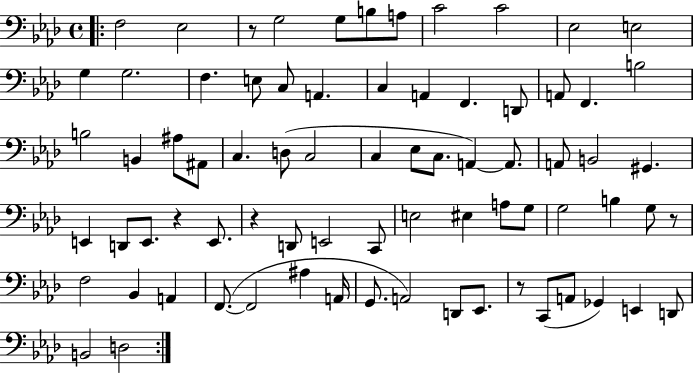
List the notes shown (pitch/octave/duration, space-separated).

F3/h Eb3/h R/e G3/h G3/e B3/e A3/e C4/h C4/h Eb3/h E3/h G3/q G3/h. F3/q. E3/e C3/e A2/q. C3/q A2/q F2/q. D2/e A2/e F2/q. B3/h B3/h B2/q A#3/e A#2/e C3/q. D3/e C3/h C3/q Eb3/e C3/e. A2/q A2/e. A2/e B2/h G#2/q. E2/q D2/e E2/e. R/q E2/e. R/q D2/e E2/h C2/e E3/h E#3/q A3/e G3/e G3/h B3/q G3/e R/e F3/h Bb2/q A2/q F2/e. F2/h A#3/q A2/s G2/e. A2/h D2/e Eb2/e. R/e C2/e A2/e Gb2/q E2/q D2/e B2/h D3/h